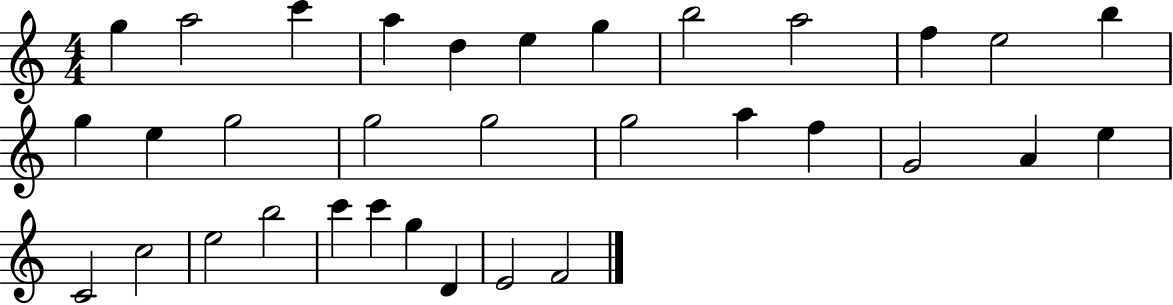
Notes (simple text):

G5/q A5/h C6/q A5/q D5/q E5/q G5/q B5/h A5/h F5/q E5/h B5/q G5/q E5/q G5/h G5/h G5/h G5/h A5/q F5/q G4/h A4/q E5/q C4/h C5/h E5/h B5/h C6/q C6/q G5/q D4/q E4/h F4/h